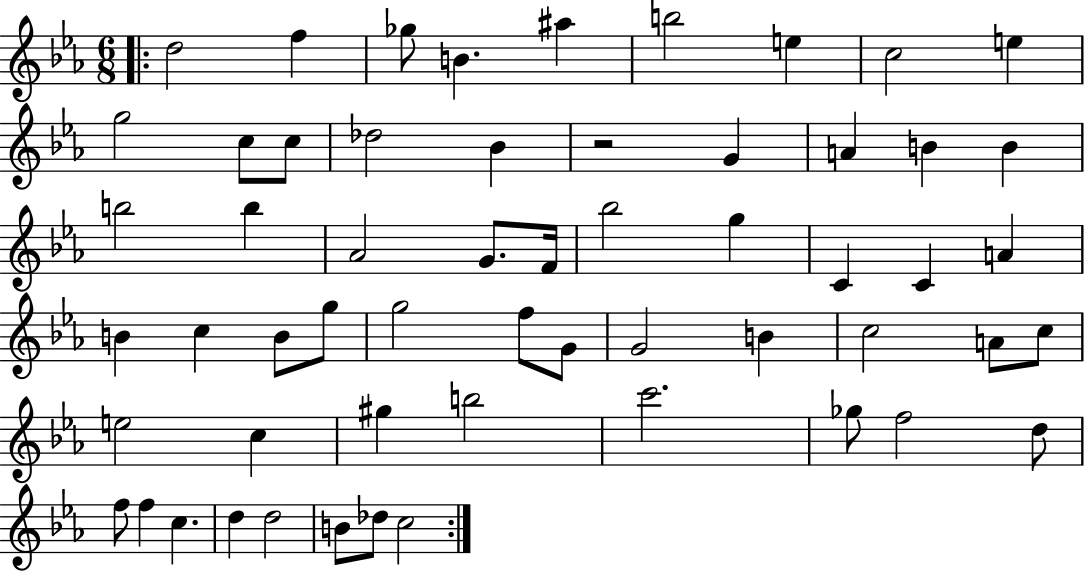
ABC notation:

X:1
T:
M:6/8
L:1/8
K:Eb
|: d4 f2 | _g =B3 ^a2 | =b4 =e2 | c4 =e2 |
g4 c c | _d4 B2 | z4 G2 | =A2 =B2 =B2 |
=b4 =b2 | A4 G3/2 F/2 | b4 g2 | C2 C2 =A2 |
=B2 c2 =B g | g4 f G | G4 =B2 | c4 =A c |
=e4 c2 | ^g2 =b4 | c'6 | _g f4 d |
f f2 c3 | d2 d4 | =B _d c4 :|